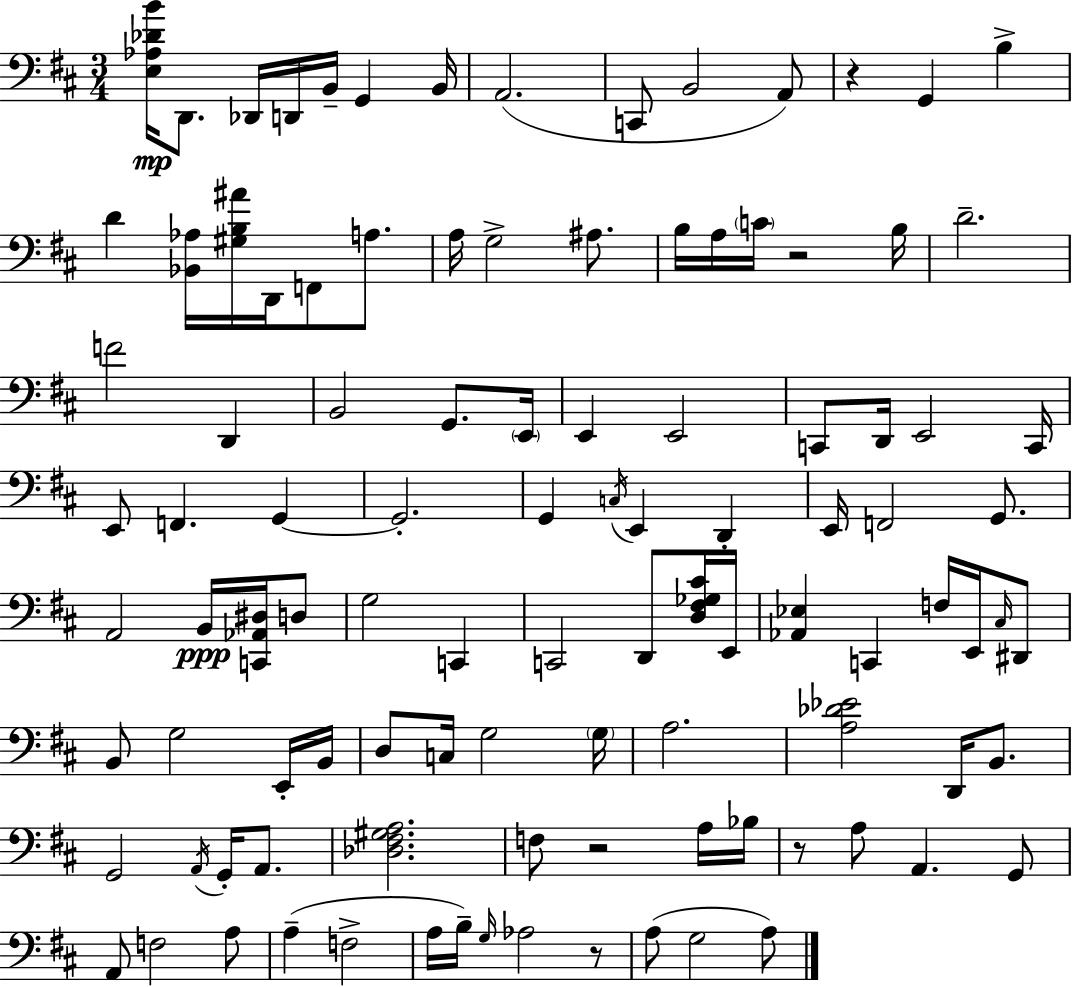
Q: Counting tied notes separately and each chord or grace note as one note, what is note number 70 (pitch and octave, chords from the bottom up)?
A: D3